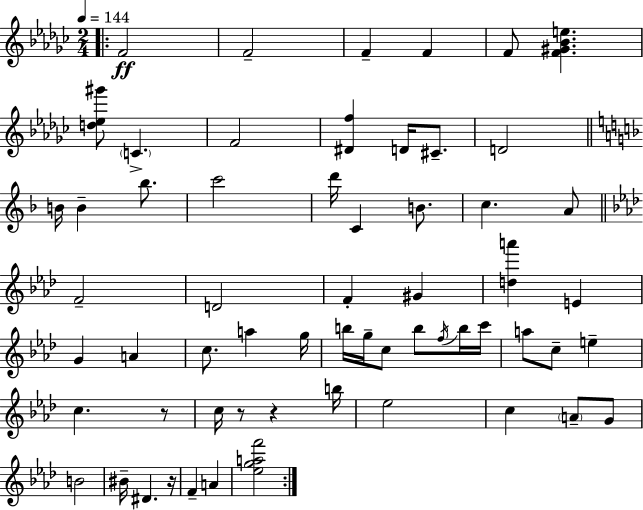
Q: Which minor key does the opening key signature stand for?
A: Eb minor